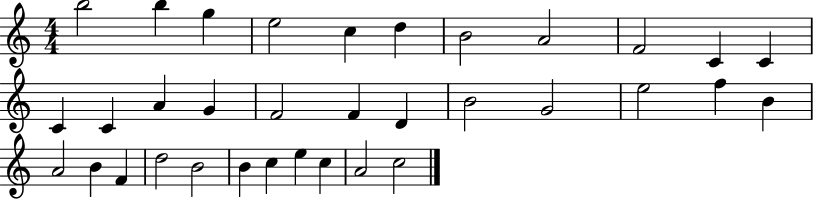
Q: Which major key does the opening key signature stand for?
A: C major